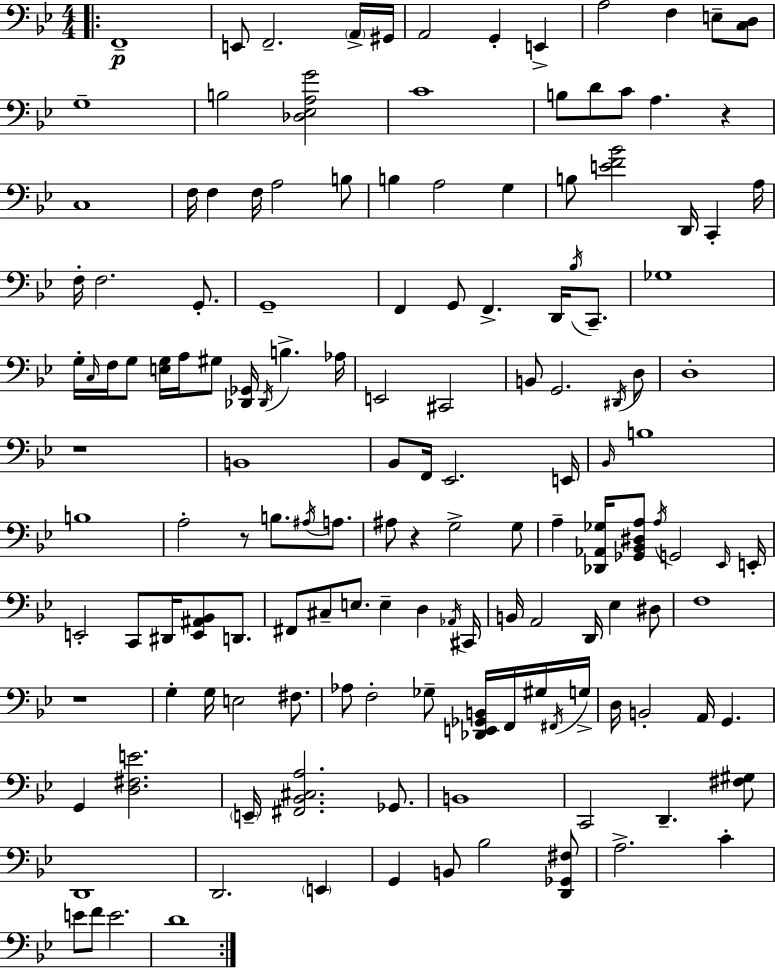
X:1
T:
M:4/4
L:1/8
K:Gm clef=bass
|: !p!!tenuto!F,,8 | =E,, !tenuto!F,,6 !accent!A,,/2 ^G,,/2 | A,,4 .G,,2 !accent!=E,,2 | A,4 F,2 !tenuto!=E, [C,D,] |
!tenuto!G,8 | =B,4 [_D,E,A,G]4 | C8 | =B, D C A,3 z2 |
C,8 | F,/2 F,2 F,/2 A,4 =B, | =B,2 A,4 G,2 | =B, [=EF_B]4 D,,/2 .C,,2 A,/2 |
.F,/2 F,6 .G,,3/2 | !tenuto!G,,8 | F,,2 G,, !accent!F,,3 D,,/2 {/B,/2} !tenuto!C,,3/2 | _G,8 |
.G,/2 {C,/2} F,/2 G, [=E,G,]/2 A,/2 ^G, [_D,,_G,,]/2 {/_D,,/2} !accent!=B,3 _A,/2 | =E,,4 ^C,,4 | =B,, G,,6 {/^D,,/2} =D, | .D,8 |
z8 | =B,,8 | B,, F,,/2 E,,6 =E,,/2 | {B,,/2} =B,8 |
=B,8 | .A,4 z =B,3/2 {/^A,/2} =A,3/2 | ^A, z2 !accent!G,4 G, | !tenuto!A,2 [_D,,_A,,_G,]/2 [_G,,B,,^D,=A,] {/=A,/2} =G,,4 {E,,/2} .=E,,/2 |
.=E,,4 C,, ^D,,/2 [=E,,^A,,B,,] =D,,3/2 | ^F,, !tenuto!^C, =E,3/2 !tenuto!=E,2 D,2 {/_A,,/2} ^C,,/2 | =B,,/2 A,,4 D,,/2 E,2 ^D, | F,8 |
z8 | .G,2 G,/2 =E,4 ^F,3/2 | _A, .F,4 !tenuto!_G, [_D,,=E,,_G,,=B,,]/2 F,,/2 ^G,/2 {/^F,,/2} !accent!=G,/2 | D,/2 .=B,,4 A,,/2 G,,3 |
G,,2 [D,^F,=E]6 | !tenuto!=E,,/2 [^F,,B,,^C,A,]6 _G,,3/2 | =B,,8 | C,,4 !tenuto!D,,3 [^F,^G,] |
D,,8 | D,,6 =E,,2 | G,,2 =B,, _B,4 [D,,_G,,^F,] | !accent!A,6 .C2 |
=E F =E6 | D8 :|